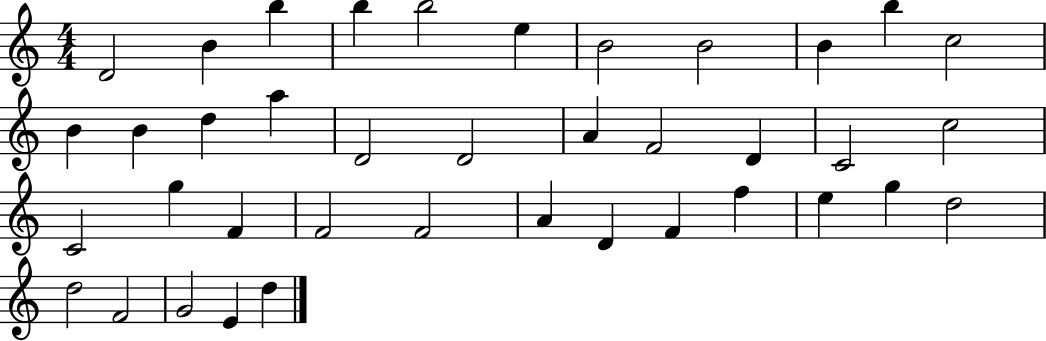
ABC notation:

X:1
T:
M:4/4
L:1/8
K:C
D4 B2 b2 | b2 b4 e2 | B4 B4 | B2 b2 c4 |
B2 B2 d2 a2 | D4 D4 | A2 F4 D2 | C4 c4 |
C4 g2 F2 | F4 F4 | A2 D2 F2 f2 | e2 g2 d4 |
d4 F4 | G4 E2 d2 |]